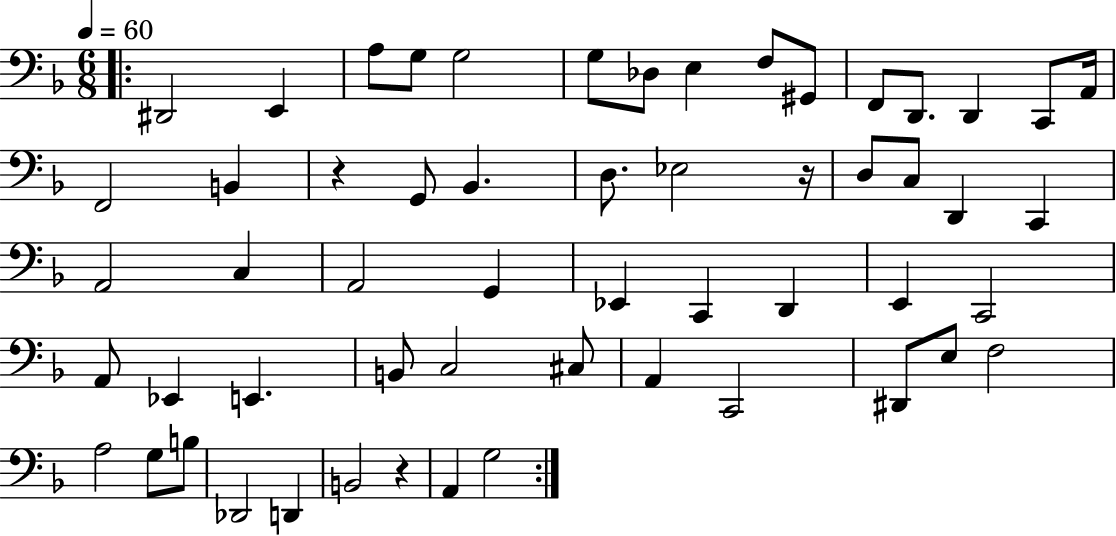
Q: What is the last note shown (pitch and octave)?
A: G3